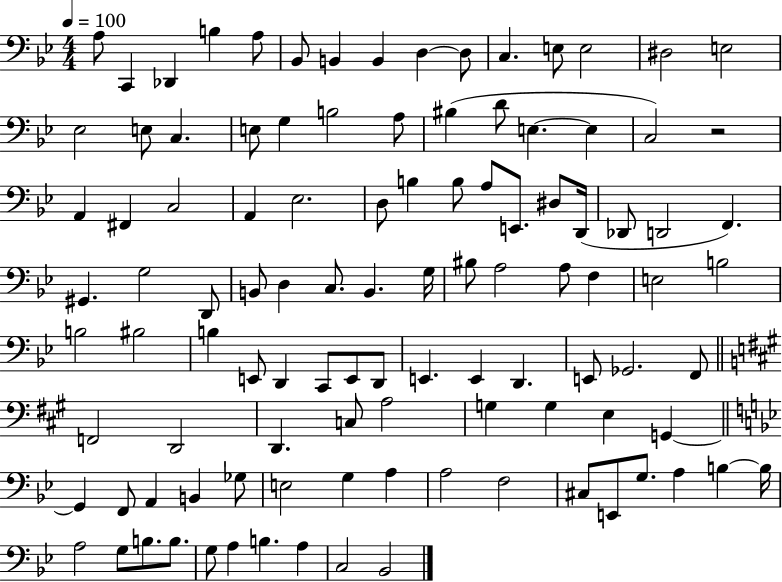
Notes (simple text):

A3/e C2/q Db2/q B3/q A3/e Bb2/e B2/q B2/q D3/q D3/e C3/q. E3/e E3/h D#3/h E3/h Eb3/h E3/e C3/q. E3/e G3/q B3/h A3/e B#3/q D4/e E3/q. E3/q C3/h R/h A2/q F#2/q C3/h A2/q Eb3/h. D3/e B3/q B3/e A3/e E2/e. D#3/e D2/s Db2/e D2/h F2/q. G#2/q. G3/h D2/e B2/e D3/q C3/e. B2/q. G3/s B#3/e A3/h A3/e F3/q E3/h B3/h B3/h B#3/h B3/q E2/e D2/q C2/e E2/e D2/e E2/q. E2/q D2/q. E2/e Gb2/h. F2/e F2/h D2/h D2/q. C3/e A3/h G3/q G3/q E3/q G2/q G2/q F2/e A2/q B2/q Gb3/e E3/h G3/q A3/q A3/h F3/h C#3/e E2/e G3/e. A3/q B3/q B3/s A3/h G3/e B3/e. B3/e. G3/e A3/q B3/q. A3/q C3/h Bb2/h